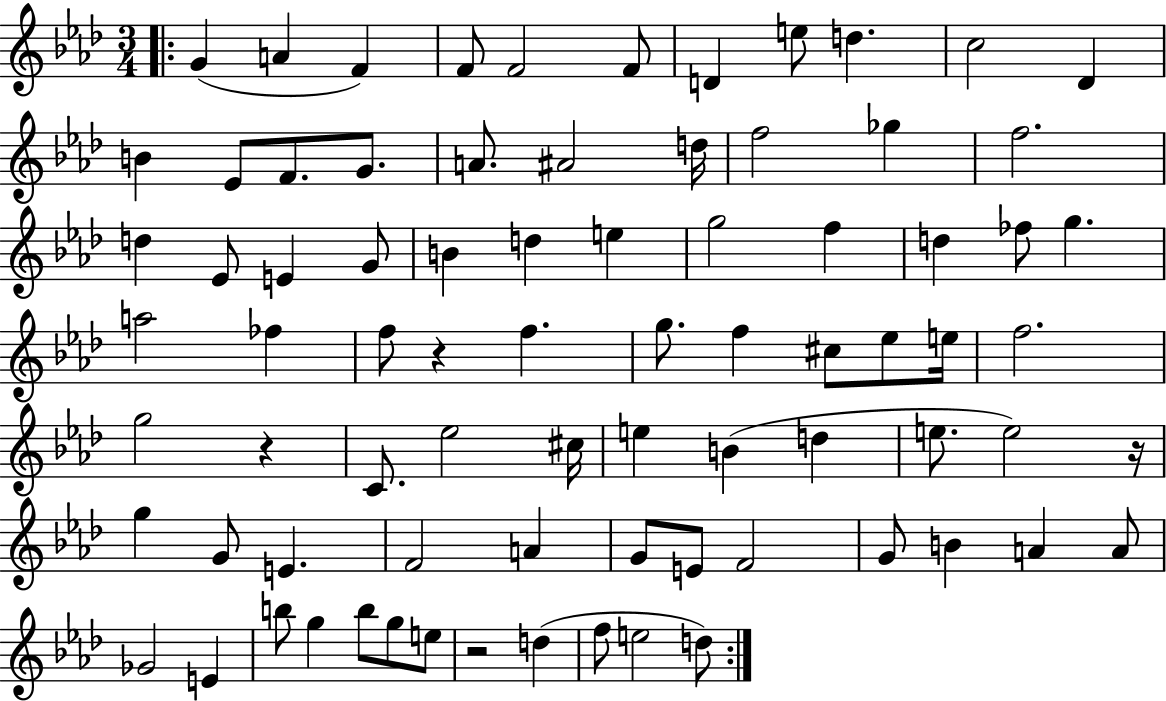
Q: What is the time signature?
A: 3/4